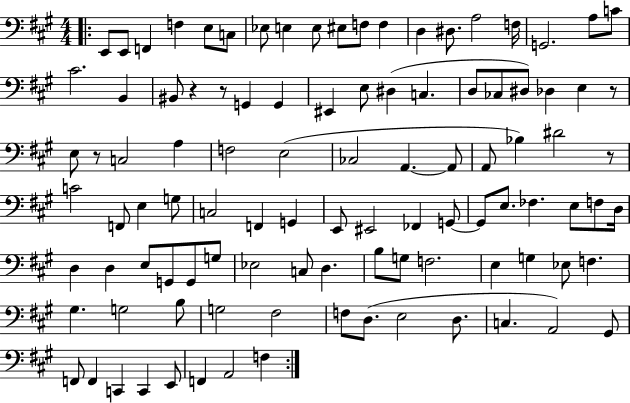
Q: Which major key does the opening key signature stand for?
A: A major